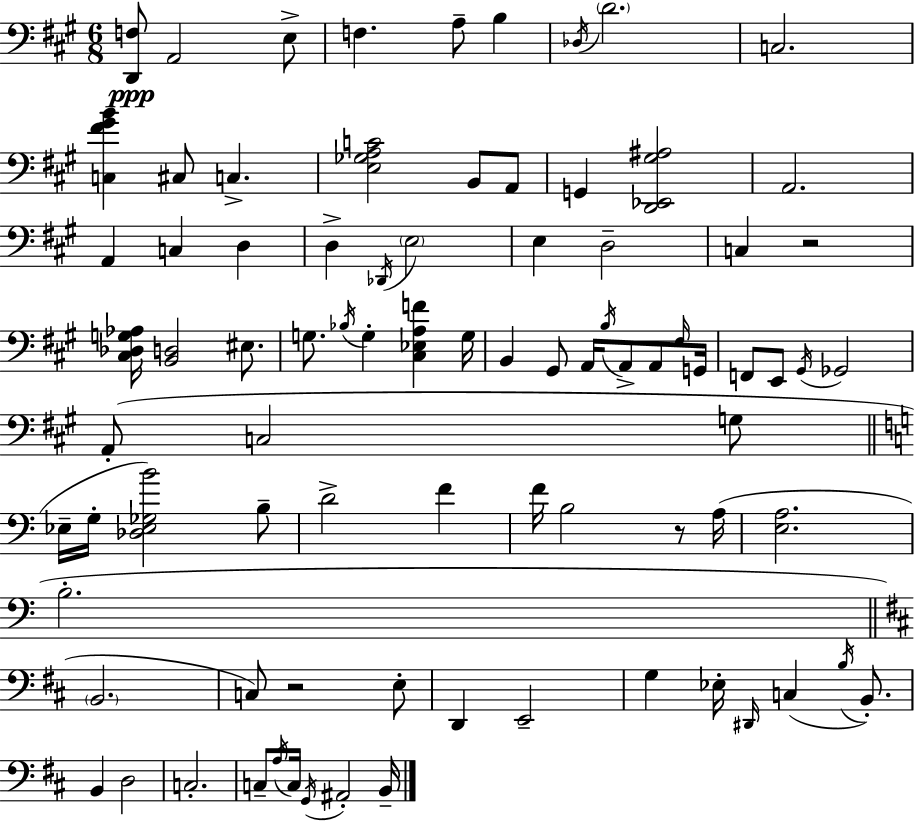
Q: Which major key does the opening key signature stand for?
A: A major